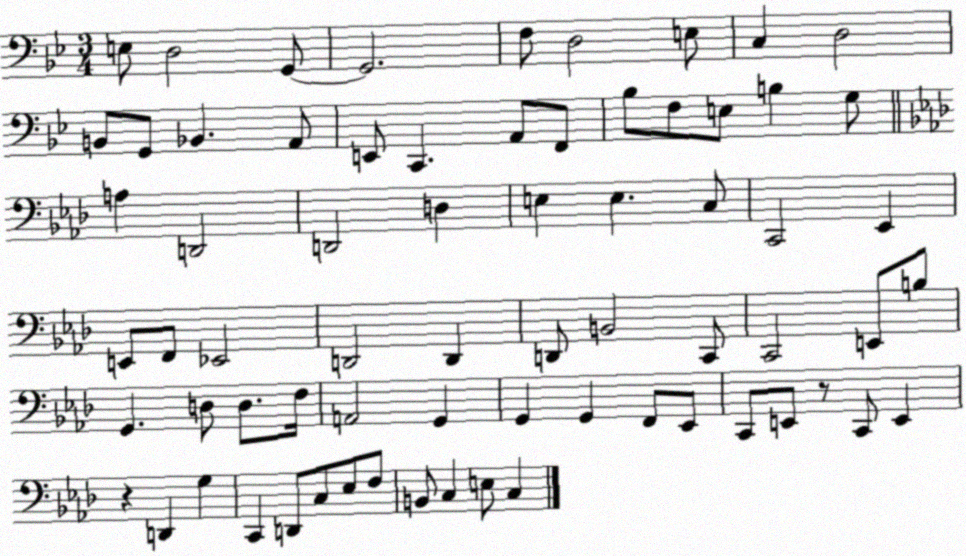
X:1
T:
M:3/4
L:1/8
K:Bb clef=bass
=E, D,4 G,,- | G,,6 | F, D,4 =E, | C,2 D,4 |
=B,, G,, _B,,3 A,, | =E,, C,,3 A,, F,, | B, F, =E, =B,2 G, ||
K:Fm clef=bass
=A,2 =D,,4 | =D,,4 =D,2 | =E,2 =E,3 C, | C,,4 E,,2 |
=E,, F,, _E,,4 | =D,,4 =D,,2 | =D,, =B,,4 C,, | C,,4 =E,, =B, |
G,,3 =D, =D,3/2 F,/2 | =A,,4 G,,2 | G,,2 G,,2 F,, E,, | C,, =E,, z C,, =E,,2 |
z2 =D,,2 G,2 | C,,2 =D,, C, E, F, | =B,, C,2 =E, C,2 |]